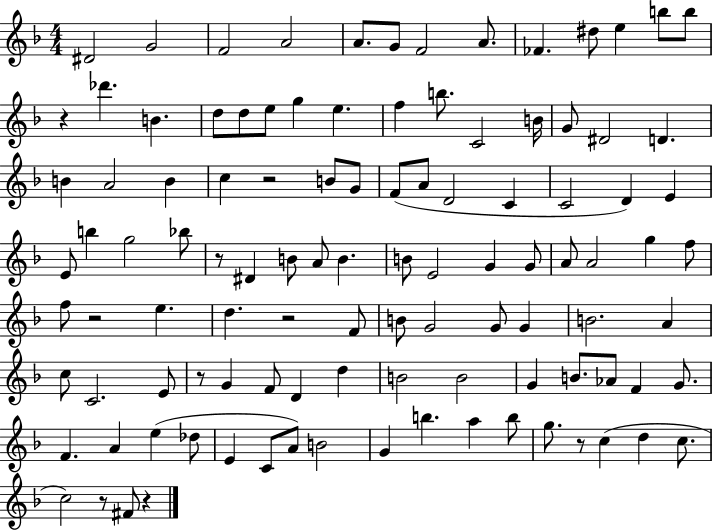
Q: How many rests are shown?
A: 9